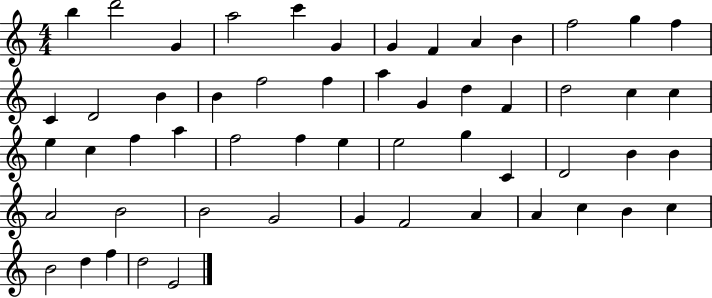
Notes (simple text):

B5/q D6/h G4/q A5/h C6/q G4/q G4/q F4/q A4/q B4/q F5/h G5/q F5/q C4/q D4/h B4/q B4/q F5/h F5/q A5/q G4/q D5/q F4/q D5/h C5/q C5/q E5/q C5/q F5/q A5/q F5/h F5/q E5/q E5/h G5/q C4/q D4/h B4/q B4/q A4/h B4/h B4/h G4/h G4/q F4/h A4/q A4/q C5/q B4/q C5/q B4/h D5/q F5/q D5/h E4/h